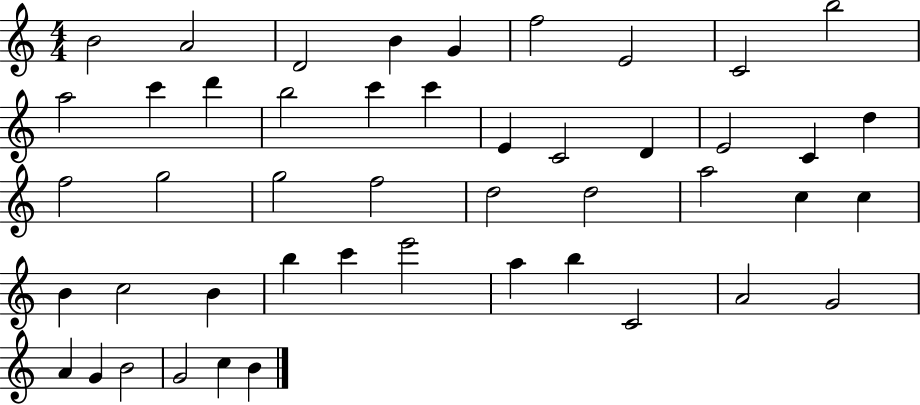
{
  \clef treble
  \numericTimeSignature
  \time 4/4
  \key c \major
  b'2 a'2 | d'2 b'4 g'4 | f''2 e'2 | c'2 b''2 | \break a''2 c'''4 d'''4 | b''2 c'''4 c'''4 | e'4 c'2 d'4 | e'2 c'4 d''4 | \break f''2 g''2 | g''2 f''2 | d''2 d''2 | a''2 c''4 c''4 | \break b'4 c''2 b'4 | b''4 c'''4 e'''2 | a''4 b''4 c'2 | a'2 g'2 | \break a'4 g'4 b'2 | g'2 c''4 b'4 | \bar "|."
}